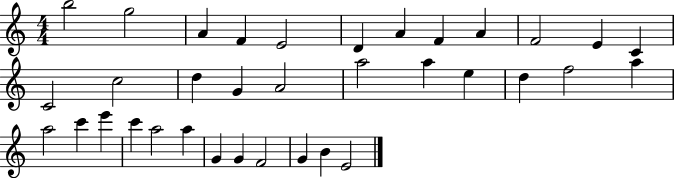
X:1
T:
M:4/4
L:1/8
K:C
b4 g4 | A2 F2 E4 | D2 A2 F2 A2 | F4 E2 C2 |
C4 c4 | d2 G2 A4 | a4 a2 e2 | d2 f4 a2 |
a4 c'2 e'2 | c'2 a4 a2 | G2 G2 F4 | G2 B2 E4 |]